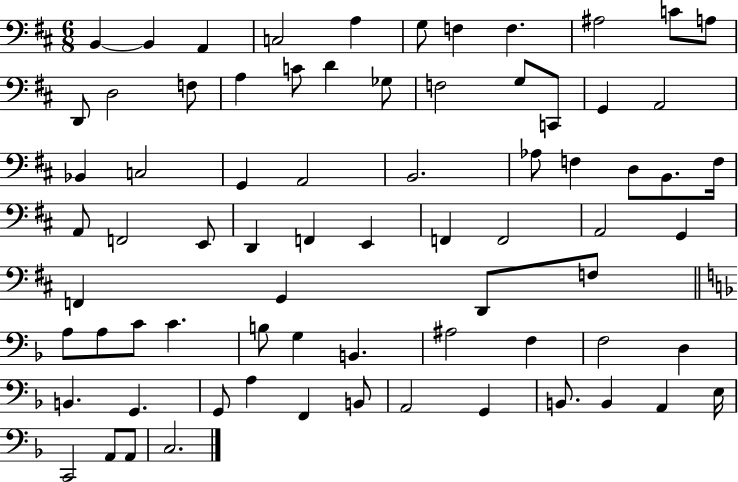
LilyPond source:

{
  \clef bass
  \numericTimeSignature
  \time 6/8
  \key d \major
  b,4~ b,4 a,4 | c2 a4 | g8 f4 f4. | ais2 c'8 a8 | \break d,8 d2 f8 | a4 c'8 d'4 ges8 | f2 g8 c,8 | g,4 a,2 | \break bes,4 c2 | g,4 a,2 | b,2. | aes8 f4 d8 b,8. f16 | \break a,8 f,2 e,8 | d,4 f,4 e,4 | f,4 f,2 | a,2 g,4 | \break f,4 g,4 d,8 f8 | \bar "||" \break \key f \major a8 a8 c'8 c'4. | b8 g4 b,4. | ais2 f4 | f2 d4 | \break b,4. g,4. | g,8 a4 f,4 b,8 | a,2 g,4 | b,8. b,4 a,4 e16 | \break c,2 a,8 a,8 | c2. | \bar "|."
}